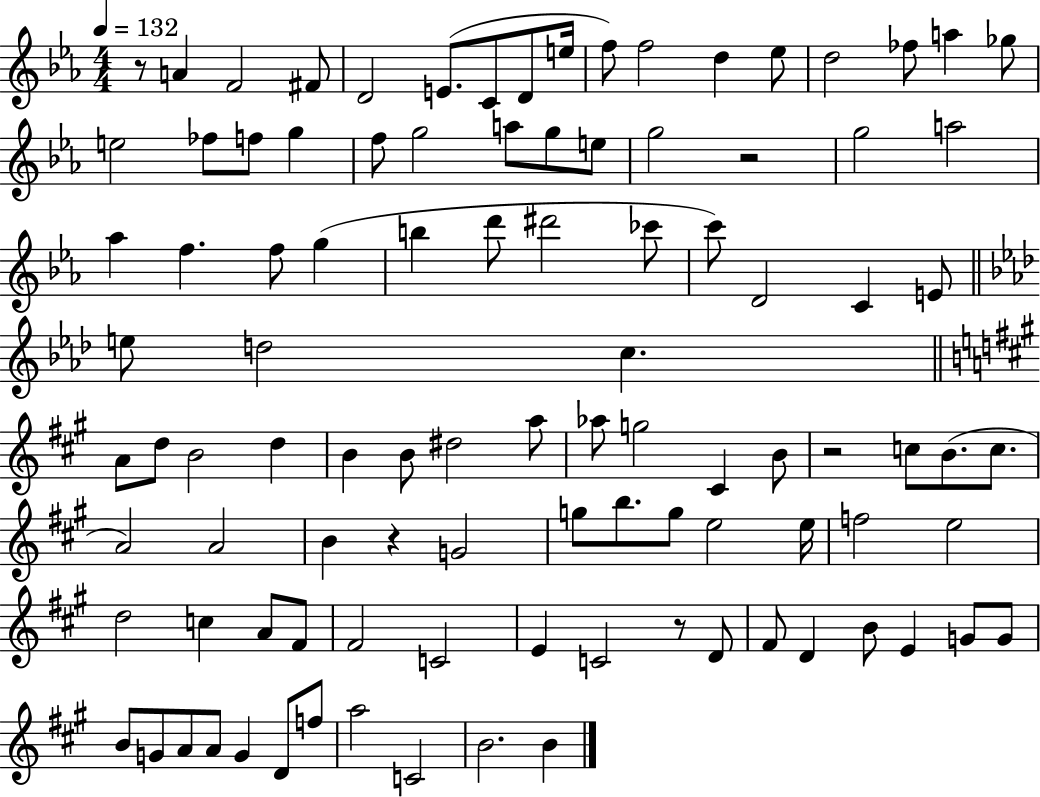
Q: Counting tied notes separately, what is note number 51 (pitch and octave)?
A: A5